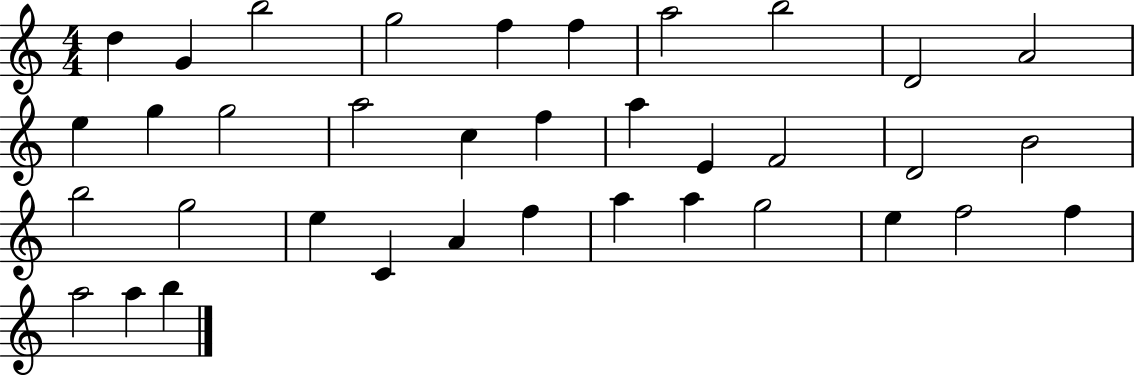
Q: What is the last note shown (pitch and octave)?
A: B5